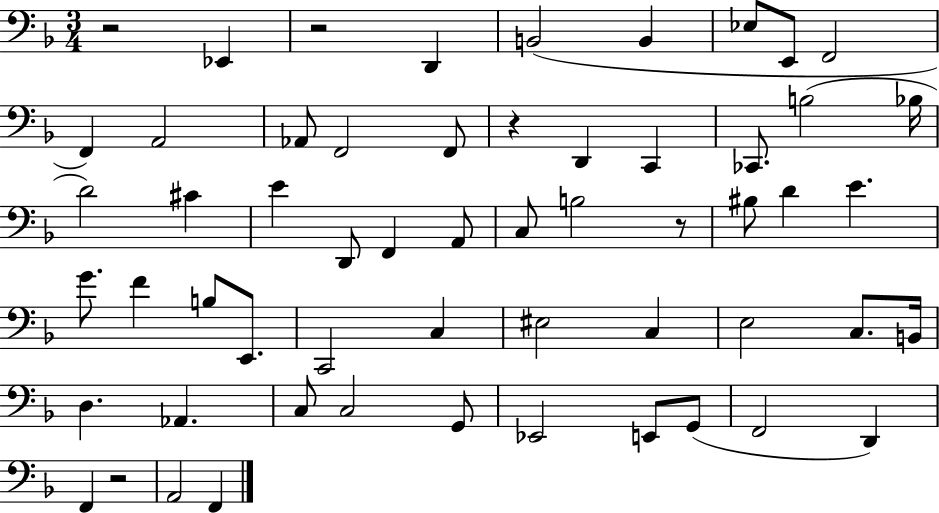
R/h Eb2/q R/h D2/q B2/h B2/q Eb3/e E2/e F2/h F2/q A2/h Ab2/e F2/h F2/e R/q D2/q C2/q Cb2/e. B3/h Bb3/s D4/h C#4/q E4/q D2/e F2/q A2/e C3/e B3/h R/e B#3/e D4/q E4/q. G4/e. F4/q B3/e E2/e. C2/h C3/q E#3/h C3/q E3/h C3/e. B2/s D3/q. Ab2/q. C3/e C3/h G2/e Eb2/h E2/e G2/e F2/h D2/q F2/q R/h A2/h F2/q